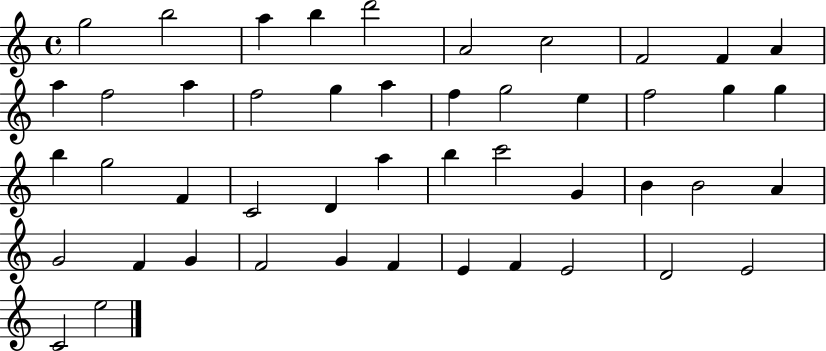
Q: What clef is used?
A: treble